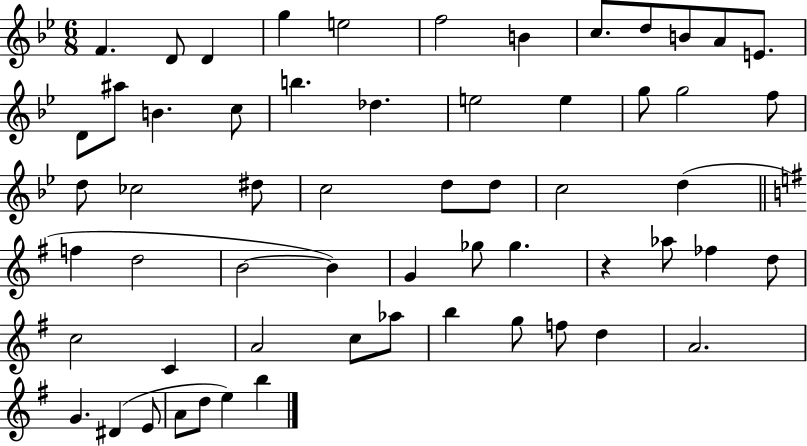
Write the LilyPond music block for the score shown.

{
  \clef treble
  \numericTimeSignature
  \time 6/8
  \key bes \major
  f'4. d'8 d'4 | g''4 e''2 | f''2 b'4 | c''8. d''8 b'8 a'8 e'8. | \break d'8 ais''8 b'4. c''8 | b''4. des''4. | e''2 e''4 | g''8 g''2 f''8 | \break d''8 ces''2 dis''8 | c''2 d''8 d''8 | c''2 d''4( | \bar "||" \break \key g \major f''4 d''2 | b'2~ b'4) | g'4 ges''8 ges''4. | r4 aes''8 fes''4 d''8 | \break c''2 c'4 | a'2 c''8 aes''8 | b''4 g''8 f''8 d''4 | a'2. | \break g'4. dis'4( e'8 | a'8 d''8 e''4) b''4 | \bar "|."
}